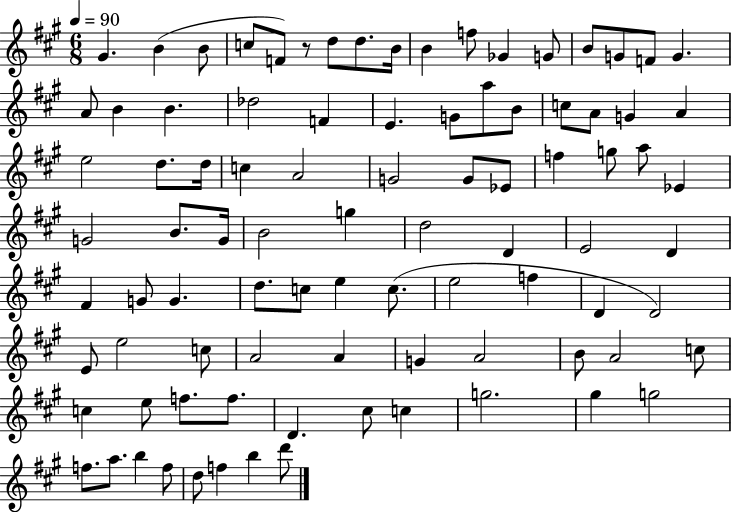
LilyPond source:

{
  \clef treble
  \numericTimeSignature
  \time 6/8
  \key a \major
  \tempo 4 = 90
  gis'4. b'4( b'8 | c''8 f'8) r8 d''8 d''8. b'16 | b'4 f''8 ges'4 g'8 | b'8 g'8 f'8 g'4. | \break a'8 b'4 b'4. | des''2 f'4 | e'4. g'8 a''8 b'8 | c''8 a'8 g'4 a'4 | \break e''2 d''8. d''16 | c''4 a'2 | g'2 g'8 ees'8 | f''4 g''8 a''8 ees'4 | \break g'2 b'8. g'16 | b'2 g''4 | d''2 d'4 | e'2 d'4 | \break fis'4 g'8 g'4. | d''8. c''8 e''4 c''8.( | e''2 f''4 | d'4 d'2) | \break e'8 e''2 c''8 | a'2 a'4 | g'4 a'2 | b'8 a'2 c''8 | \break c''4 e''8 f''8. f''8. | d'4. cis''8 c''4 | g''2. | gis''4 g''2 | \break f''8. a''8. b''4 f''8 | d''8 f''4 b''4 d'''8 | \bar "|."
}